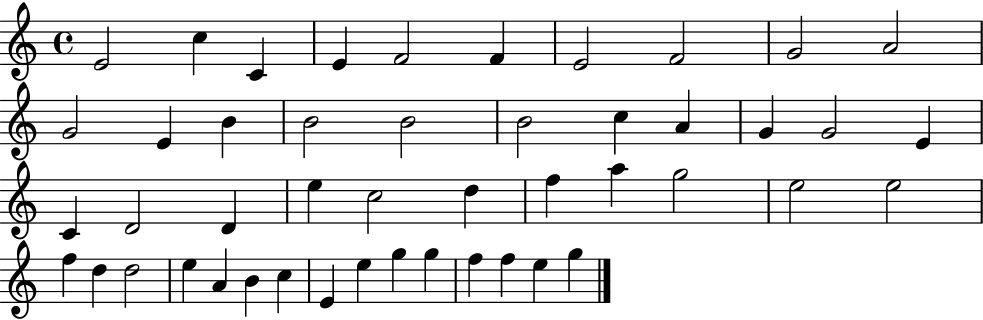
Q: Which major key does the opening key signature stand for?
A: C major